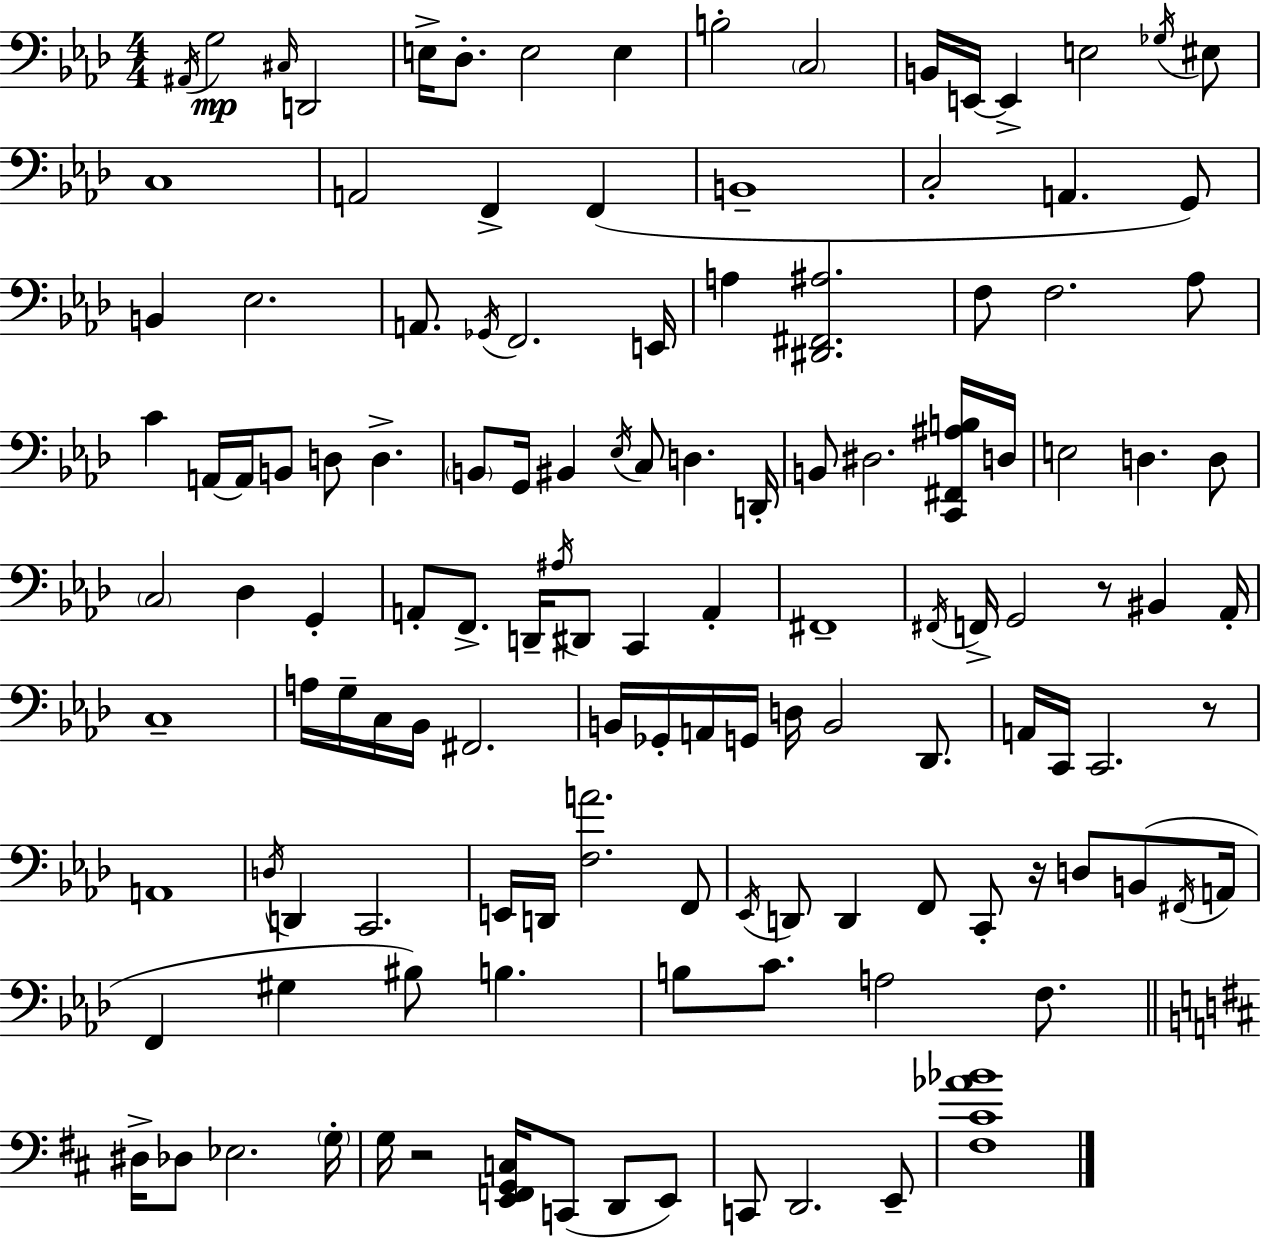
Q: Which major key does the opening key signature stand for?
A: Ab major